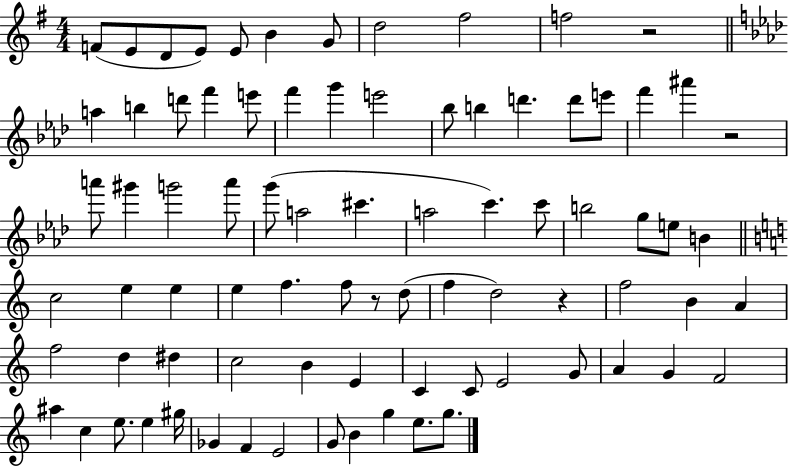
X:1
T:
M:4/4
L:1/8
K:G
(=F E D E) E B2 G | d4 f4 | =f4 z4 ||
K:Ab
=a2 =b2 =d' f'2 =e' | f'2 g'2 =e'4 | b =b2 =d'3 =d' =e' | f'2 ^a'2 z4 |
=a' ^g'2 =g'4 =a' | (g' =a4 ^c'3 | =a4 c'3) c' | =b4 g =e =B2 ||
K:Am
c4 e2 e2 | e2 f3 f z (d | f2 d4) z2 | f4 B2 A2 |
f4 d2 ^d2 | c4 B2 E2 | C2 C E4 G | A2 G2 F4 |
^a2 c2 e3/2 e2 ^g/2 | _G2 F2 E4 | G B2 g2 e3/2 g3/2 |]